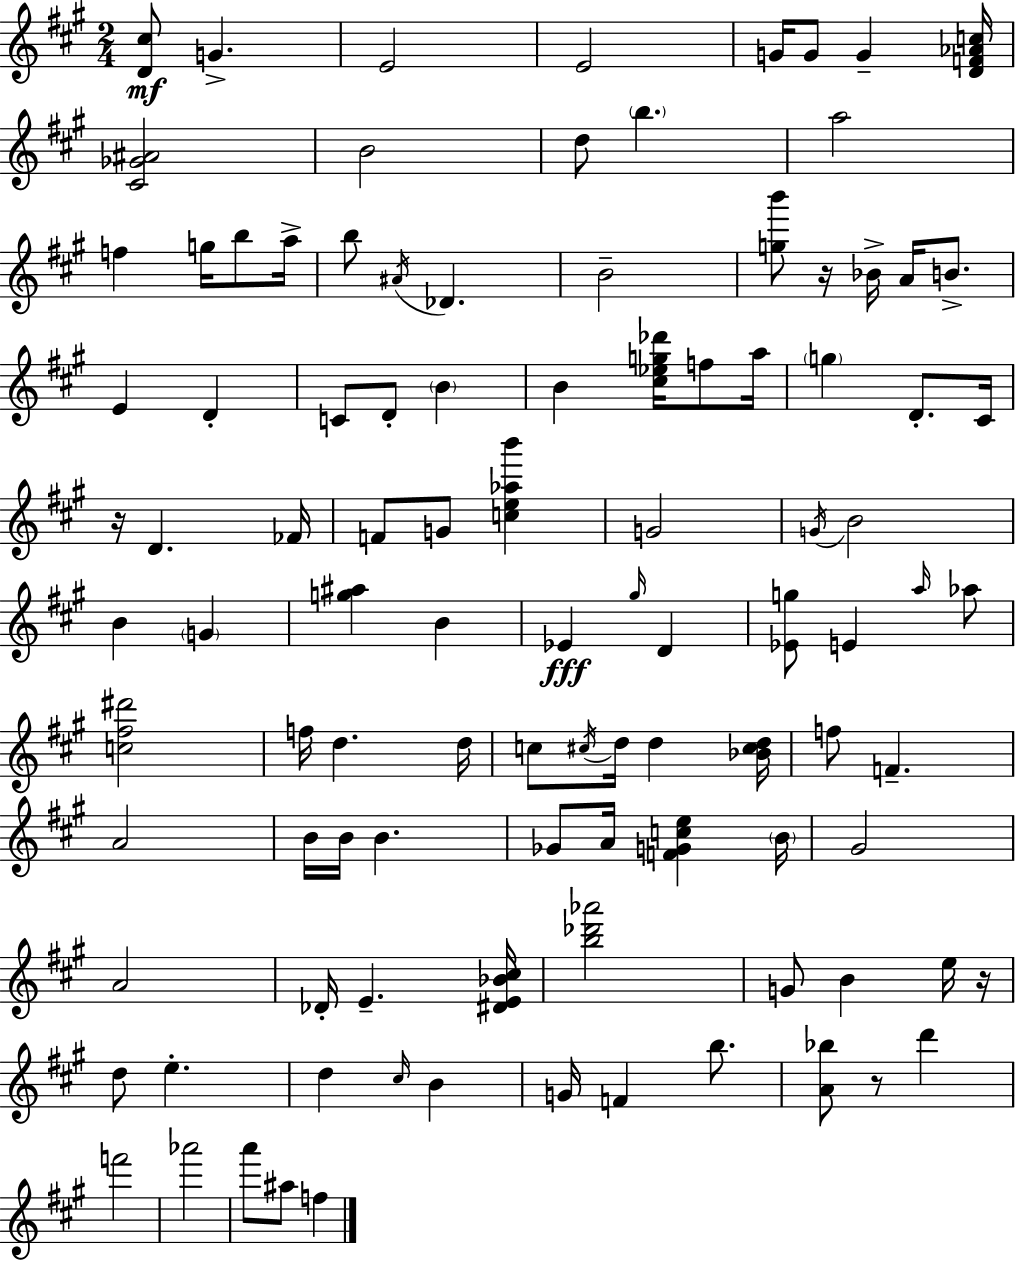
{
  \clef treble
  \numericTimeSignature
  \time 2/4
  \key a \major
  <d' cis''>8\mf g'4.-> | e'2 | e'2 | g'16 g'8 g'4-- <d' f' aes' c''>16 | \break <cis' ges' ais'>2 | b'2 | d''8 \parenthesize b''4. | a''2 | \break f''4 g''16 b''8 a''16-> | b''8 \acciaccatura { ais'16 } des'4. | b'2-- | <g'' b'''>8 r16 bes'16-> a'16 b'8.-> | \break e'4 d'4-. | c'8 d'8-. \parenthesize b'4 | b'4 <cis'' ees'' g'' des'''>16 f''8 a''16 | \parenthesize g''4 d'8.-. cis'16 | \break r16 d'4. fes'16 | f'8 g'8 <c'' e'' aes'' b'''>4 | g'2 | \acciaccatura { g'16 } b'2 | \break b'4 \parenthesize g'4 | <g'' ais''>4 b'4 | ees'4\fff \grace { gis''16 } d'4 | <ees' g''>8 e'4 \grace { a''16 } aes''8 | \break <c'' fis'' dis'''>2 | f''16 d''4. d''16 | c''8 \acciaccatura { cis''16 } d''16 d''4 <bes' cis'' d''>16 | f''8 f'4.-- | \break a'2 | b'16 b'16 b'4. | ges'8 a'16 <f' g' c'' e''>4 \parenthesize b'16 | gis'2 | \break a'2 | des'16-. e'4.-- <dis' e' bes' cis''>16 | <b'' des''' aes'''>2 | g'8 b'4 e''16 r16 | \break d''8 e''4.-. | d''4 \grace { cis''16 } b'4 | g'16 f'4 b''8. | <a' bes''>8 r8 d'''4 | \break f'''2 | aes'''2 | a'''8 ais''8 f''4 | \bar "|."
}